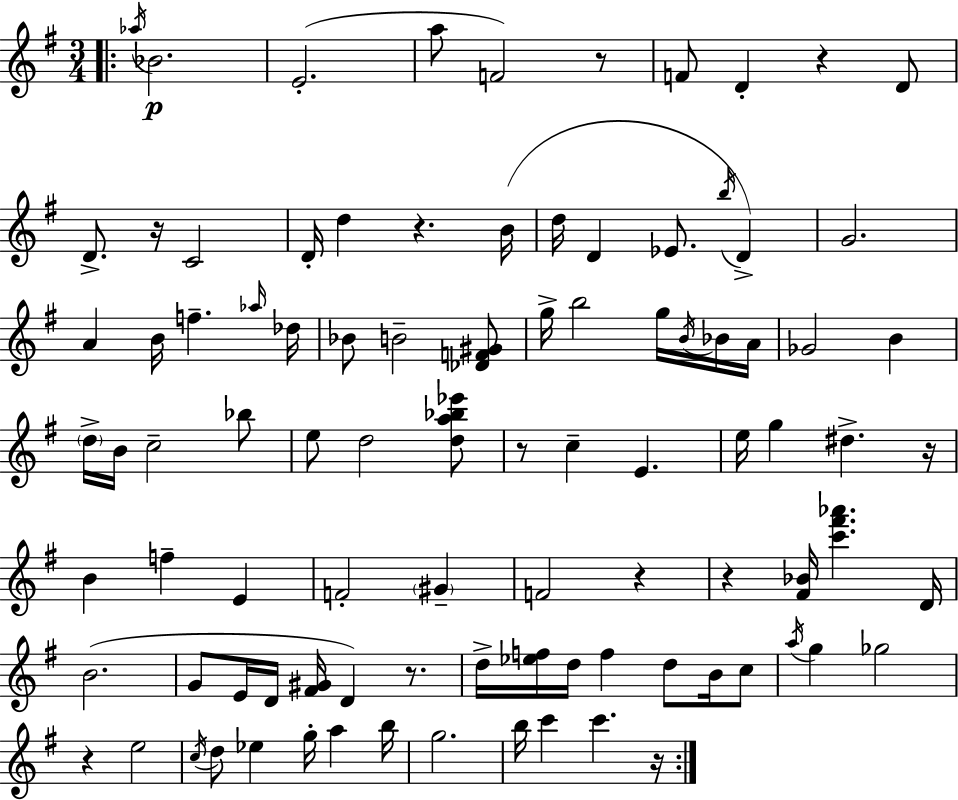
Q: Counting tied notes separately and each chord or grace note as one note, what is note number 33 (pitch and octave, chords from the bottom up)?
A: A4